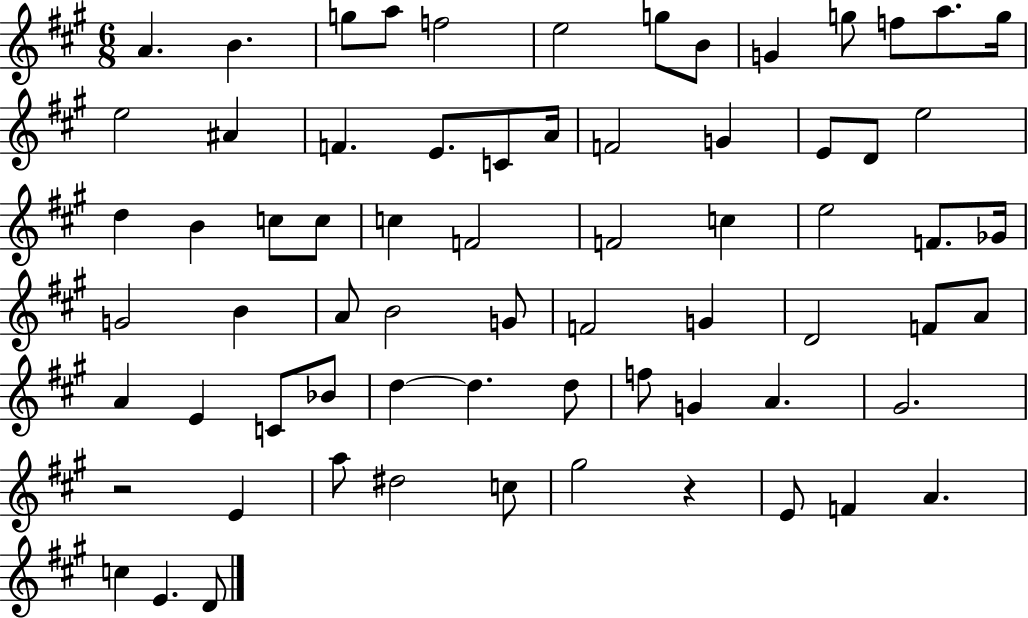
{
  \clef treble
  \numericTimeSignature
  \time 6/8
  \key a \major
  a'4. b'4. | g''8 a''8 f''2 | e''2 g''8 b'8 | g'4 g''8 f''8 a''8. g''16 | \break e''2 ais'4 | f'4. e'8. c'8 a'16 | f'2 g'4 | e'8 d'8 e''2 | \break d''4 b'4 c''8 c''8 | c''4 f'2 | f'2 c''4 | e''2 f'8. ges'16 | \break g'2 b'4 | a'8 b'2 g'8 | f'2 g'4 | d'2 f'8 a'8 | \break a'4 e'4 c'8 bes'8 | d''4~ d''4. d''8 | f''8 g'4 a'4. | gis'2. | \break r2 e'4 | a''8 dis''2 c''8 | gis''2 r4 | e'8 f'4 a'4. | \break c''4 e'4. d'8 | \bar "|."
}